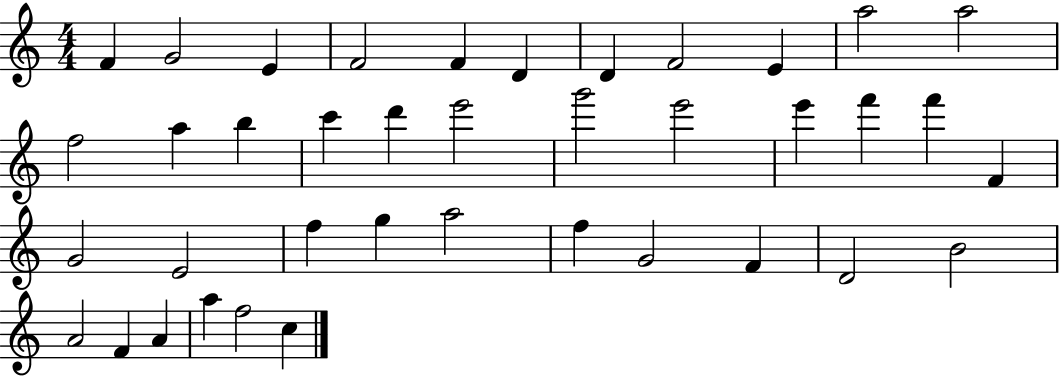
{
  \clef treble
  \numericTimeSignature
  \time 4/4
  \key c \major
  f'4 g'2 e'4 | f'2 f'4 d'4 | d'4 f'2 e'4 | a''2 a''2 | \break f''2 a''4 b''4 | c'''4 d'''4 e'''2 | g'''2 e'''2 | e'''4 f'''4 f'''4 f'4 | \break g'2 e'2 | f''4 g''4 a''2 | f''4 g'2 f'4 | d'2 b'2 | \break a'2 f'4 a'4 | a''4 f''2 c''4 | \bar "|."
}